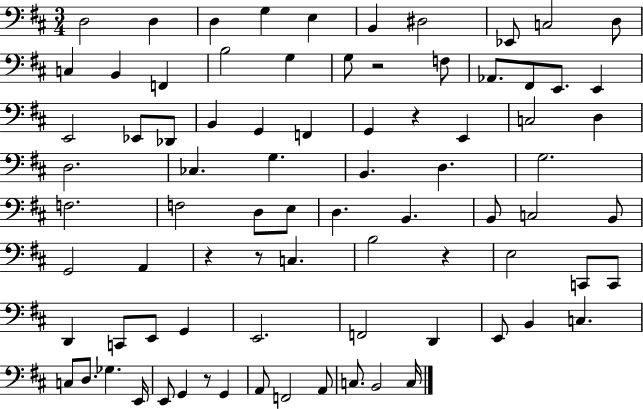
D3/h D3/q D3/q G3/q E3/q B2/q D#3/h Eb2/e C3/h D3/e C3/q B2/q F2/q B3/h G3/q G3/e R/h F3/e Ab2/e. F#2/e E2/e. E2/q E2/h Eb2/e Db2/e B2/q G2/q F2/q G2/q R/q E2/q C3/h D3/q D3/h. Cb3/q. G3/q. B2/q. D3/q. G3/h. F3/h. F3/h D3/e E3/e D3/q. B2/q. B2/e C3/h B2/e G2/h A2/q R/q R/e C3/q. B3/h R/q E3/h C2/e C2/e D2/q C2/e E2/e G2/q E2/h. F2/h D2/q E2/e B2/q C3/q. C3/e D3/e. Gb3/q. E2/s E2/e G2/q R/e G2/q A2/e F2/h A2/e C3/e. B2/h C3/s